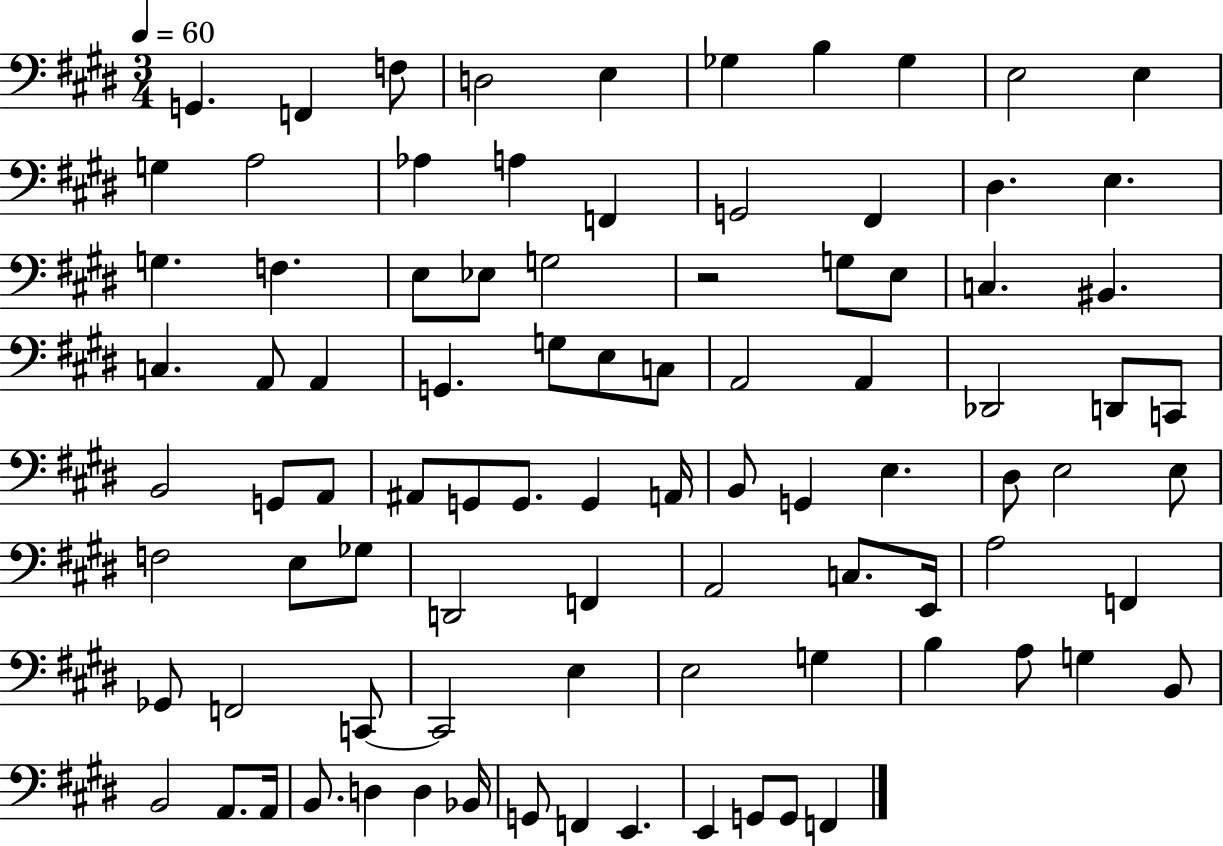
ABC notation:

X:1
T:
M:3/4
L:1/8
Q:1/4=60
K:E clef=bass
=G,,3 =F,,2 =F, | =D,4 E,2 | _G,2 B,2 _G,2 | E,4 E,2 |
=G,2 A,4 | _A,2 =A,2 =F,,2 | =G,,4 F,,2 | D,3 E,3 |
=G,3 =F,3 | E, _E, =G,4 | z4 =G, E, | =C,3 ^B,,3 |
=C,3 A,, A,,2 | =G,,3 =G, E, =C, | A,,4 A,,2 | _D,,4 =D,, =C,, |
B,,4 =G,, A,, | ^A,, =G,, =G,,3/2 =G,,2 =A,,/2 | B,, =G,,2 E,3 | D, E,4 E, |
=F,4 E, _G, | =D,,4 =F,,2 | A,,4 =C,3/2 E,,/2 | A,4 =F,,2 |
_G,, =F,,4 =C,,- | =C,,4 E,2 | E,4 =G,2 | B,2 A, =G,2 B,, |
B,,4 A,,3/2 A,,/2 | B,,3/2 =D,2 =D,2 _B,,/2 | =G,, =F,,2 E,,3 | E,,2 =G,, =G,, =F,,2 |]